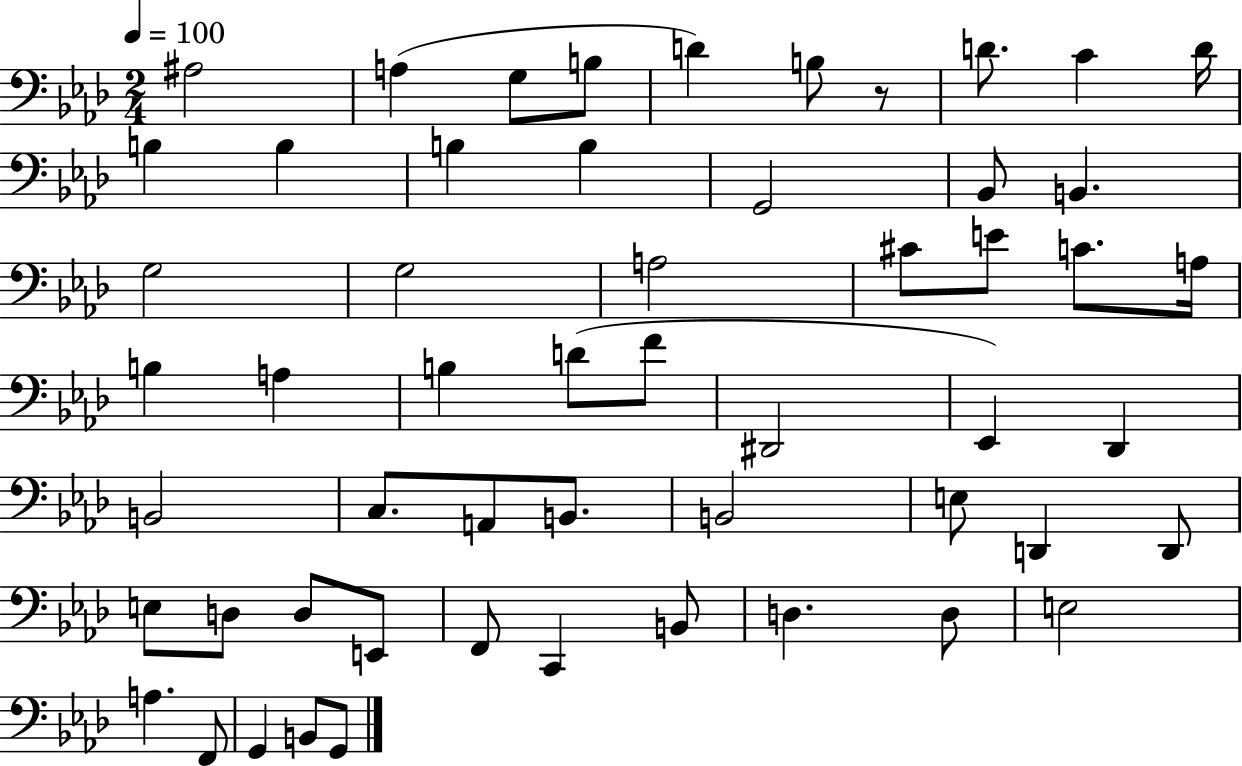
{
  \clef bass
  \numericTimeSignature
  \time 2/4
  \key aes \major
  \tempo 4 = 100
  ais2 | a4( g8 b8 | d'4) b8 r8 | d'8. c'4 d'16 | \break b4 b4 | b4 b4 | g,2 | bes,8 b,4. | \break g2 | g2 | a2 | cis'8 e'8 c'8. a16 | \break b4 a4 | b4 d'8( f'8 | dis,2 | ees,4) des,4 | \break b,2 | c8. a,8 b,8. | b,2 | e8 d,4 d,8 | \break e8 d8 d8 e,8 | f,8 c,4 b,8 | d4. d8 | e2 | \break a4. f,8 | g,4 b,8 g,8 | \bar "|."
}